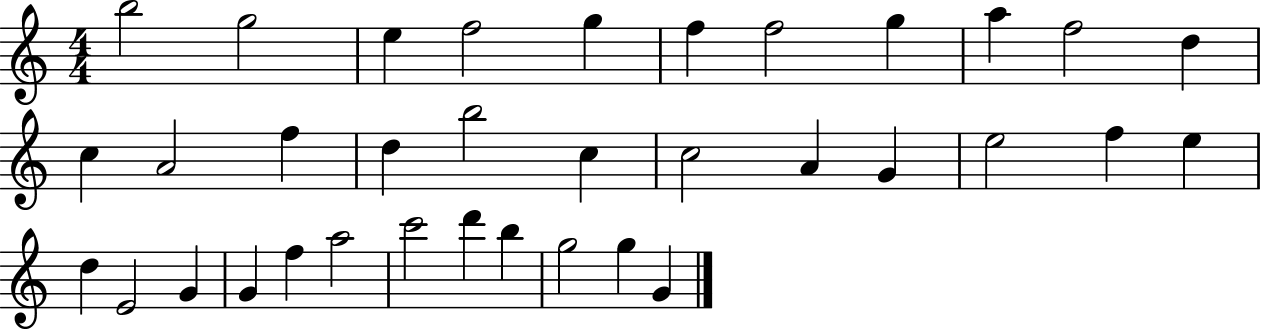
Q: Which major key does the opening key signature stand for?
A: C major